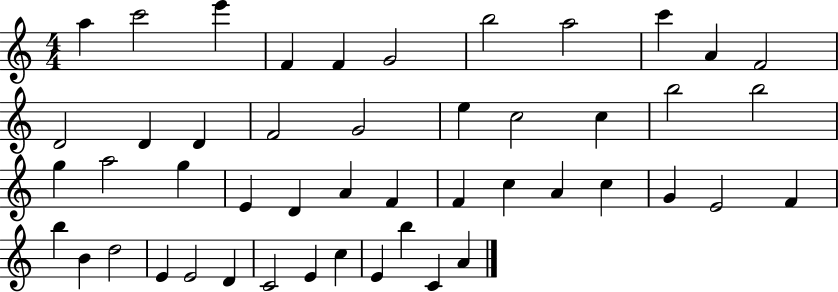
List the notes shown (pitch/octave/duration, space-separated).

A5/q C6/h E6/q F4/q F4/q G4/h B5/h A5/h C6/q A4/q F4/h D4/h D4/q D4/q F4/h G4/h E5/q C5/h C5/q B5/h B5/h G5/q A5/h G5/q E4/q D4/q A4/q F4/q F4/q C5/q A4/q C5/q G4/q E4/h F4/q B5/q B4/q D5/h E4/q E4/h D4/q C4/h E4/q C5/q E4/q B5/q C4/q A4/q